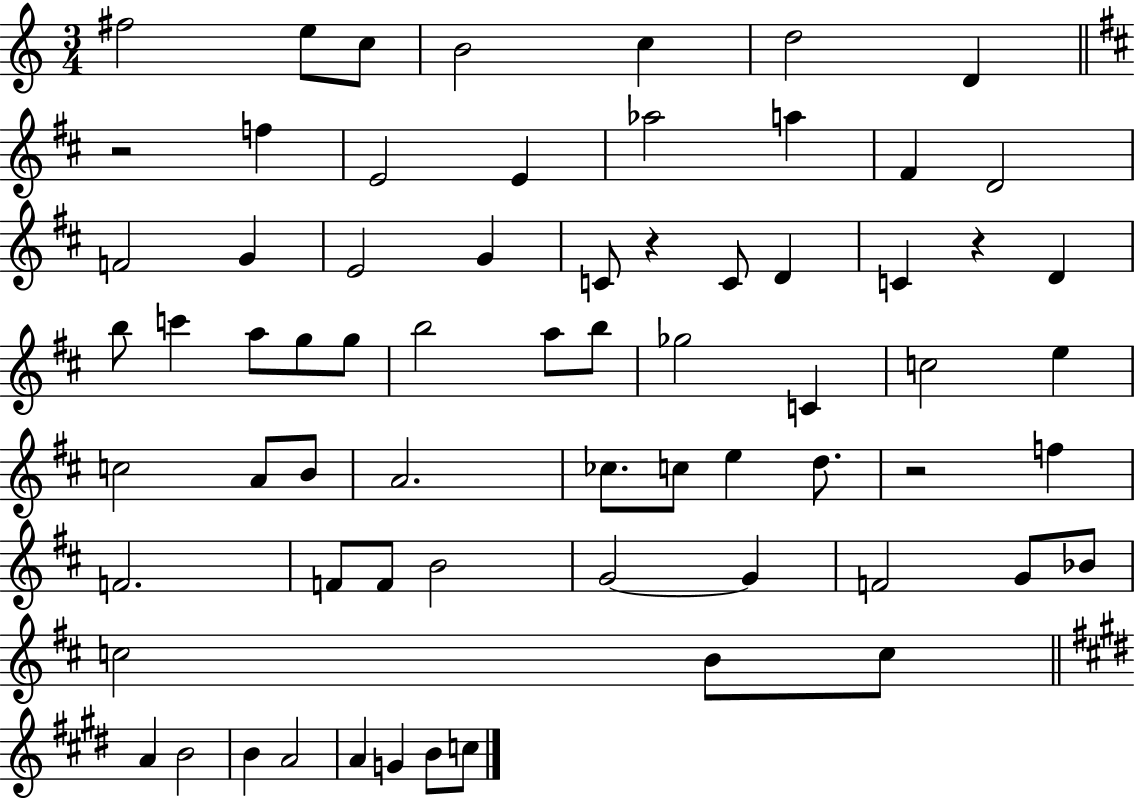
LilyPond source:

{
  \clef treble
  \numericTimeSignature
  \time 3/4
  \key c \major
  fis''2 e''8 c''8 | b'2 c''4 | d''2 d'4 | \bar "||" \break \key d \major r2 f''4 | e'2 e'4 | aes''2 a''4 | fis'4 d'2 | \break f'2 g'4 | e'2 g'4 | c'8 r4 c'8 d'4 | c'4 r4 d'4 | \break b''8 c'''4 a''8 g''8 g''8 | b''2 a''8 b''8 | ges''2 c'4 | c''2 e''4 | \break c''2 a'8 b'8 | a'2. | ces''8. c''8 e''4 d''8. | r2 f''4 | \break f'2. | f'8 f'8 b'2 | g'2~ g'4 | f'2 g'8 bes'8 | \break c''2 b'8 c''8 | \bar "||" \break \key e \major a'4 b'2 | b'4 a'2 | a'4 g'4 b'8 c''8 | \bar "|."
}